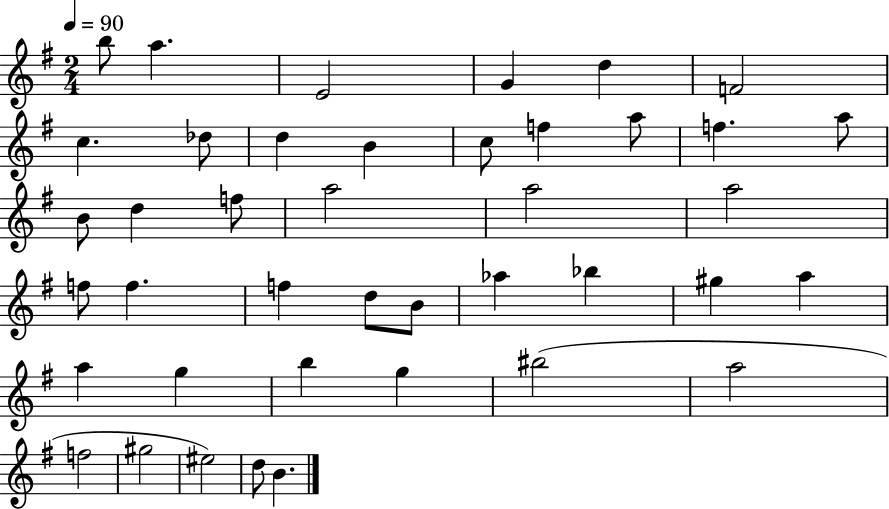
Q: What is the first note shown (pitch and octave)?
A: B5